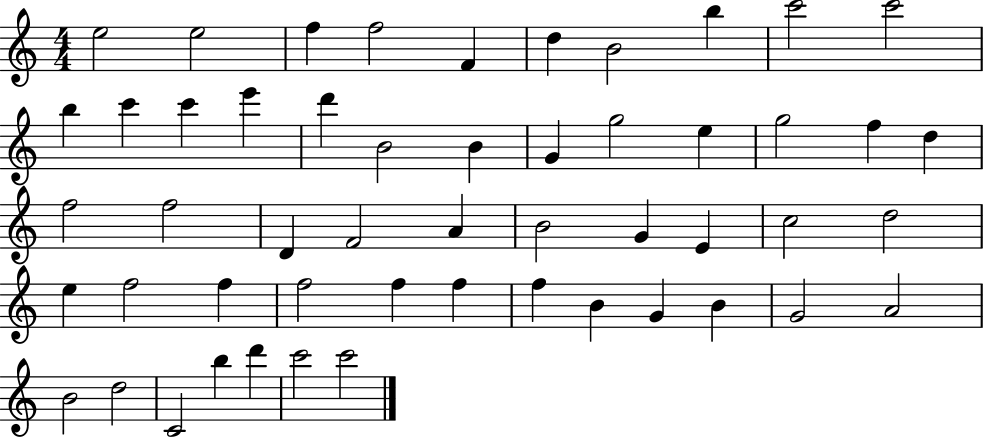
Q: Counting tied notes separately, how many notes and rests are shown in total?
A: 52